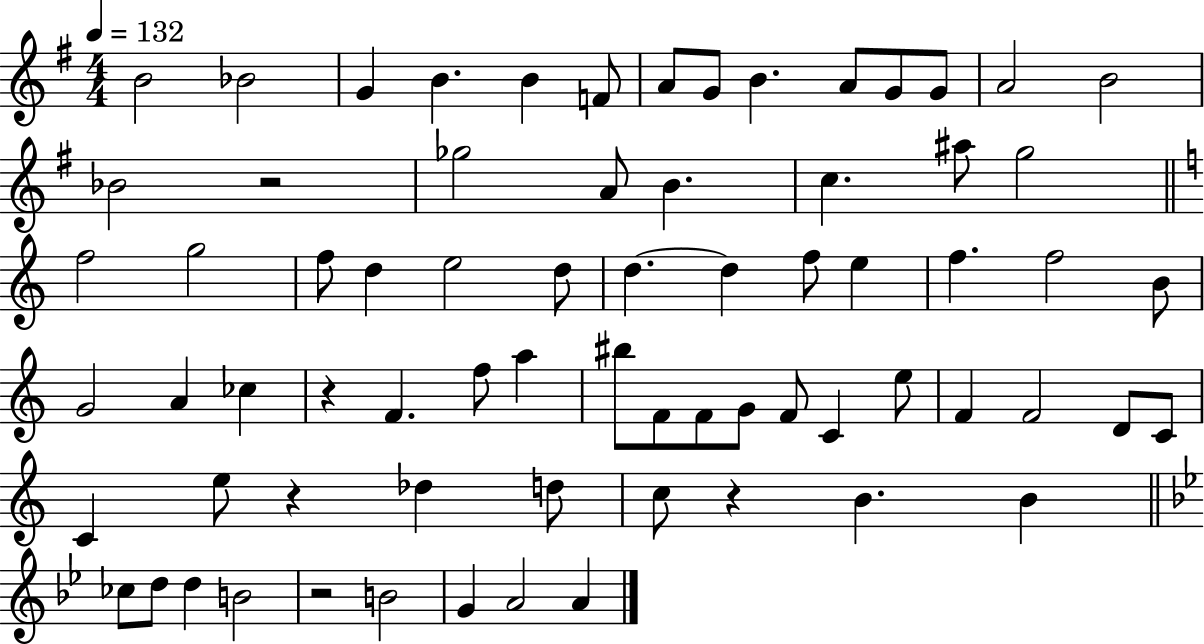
{
  \clef treble
  \numericTimeSignature
  \time 4/4
  \key g \major
  \tempo 4 = 132
  b'2 bes'2 | g'4 b'4. b'4 f'8 | a'8 g'8 b'4. a'8 g'8 g'8 | a'2 b'2 | \break bes'2 r2 | ges''2 a'8 b'4. | c''4. ais''8 g''2 | \bar "||" \break \key c \major f''2 g''2 | f''8 d''4 e''2 d''8 | d''4.~ d''4 f''8 e''4 | f''4. f''2 b'8 | \break g'2 a'4 ces''4 | r4 f'4. f''8 a''4 | bis''8 f'8 f'8 g'8 f'8 c'4 e''8 | f'4 f'2 d'8 c'8 | \break c'4 e''8 r4 des''4 d''8 | c''8 r4 b'4. b'4 | \bar "||" \break \key bes \major ces''8 d''8 d''4 b'2 | r2 b'2 | g'4 a'2 a'4 | \bar "|."
}